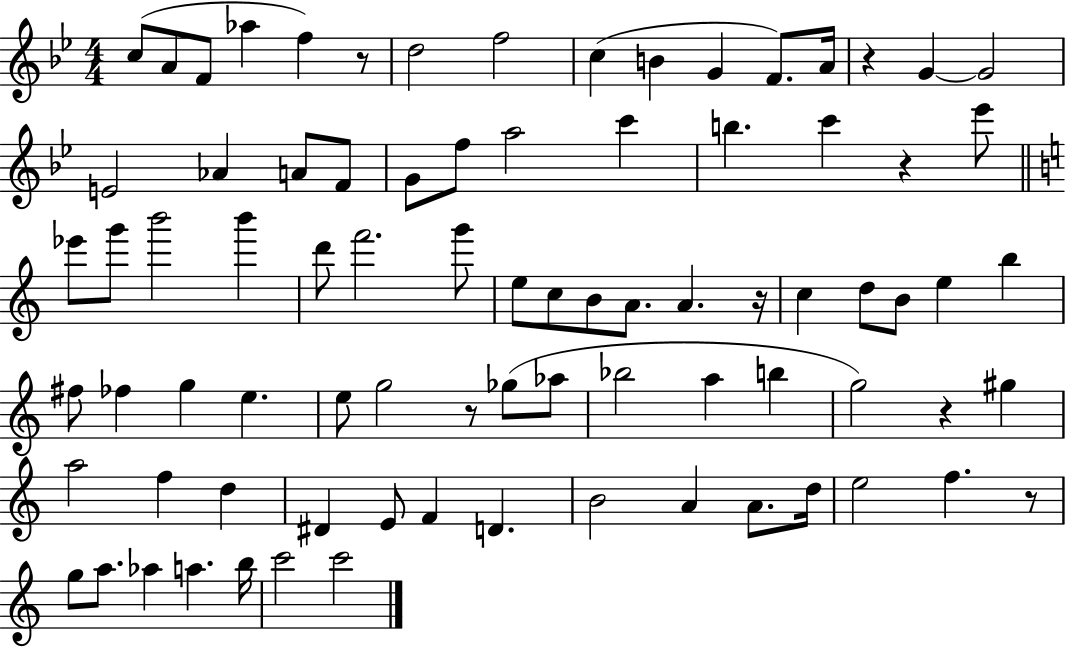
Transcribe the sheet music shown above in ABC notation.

X:1
T:
M:4/4
L:1/8
K:Bb
(c A F _a2 f2) z | d4 f4 | (c2 =B2 G2 F3/2) A/2 | z2 G2- G4 |
=E4 _A2 =A F | G f a4 c'2 | =b3 c'2 z2 e' ||
K:C
_e' g' b'4 b'2 | d' f'6 g' | e c B A3/2 A3 z/2 | c2 d B e2 b2 |
^f _f2 g2 e3 | e g4 z (_g _a | _b4 a2 =b2 | g4) z2 ^g2 |
a4 f2 d2 | ^D2 E F2 =D3 | B4 A2 A3/2 d/2 | e4 f3 z |
g a3/2 _a2 =a3 b/2 | c'4 c'4 |]